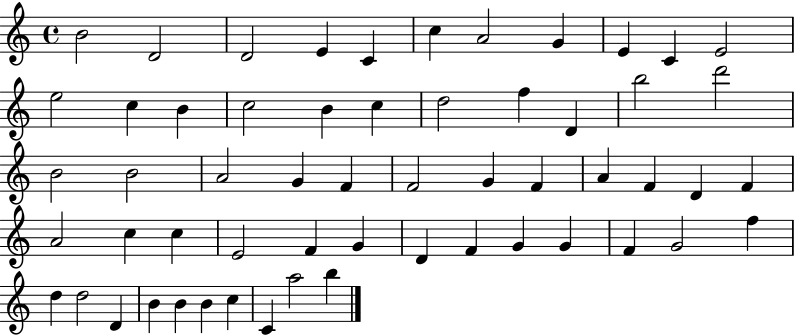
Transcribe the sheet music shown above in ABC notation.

X:1
T:
M:C
L:1/8
K:C
B4 D4 | D4 E2 C2 | c2 A4 G2 | E2 C2 E4 |
e4 c2 B2 | c4 B2 c2 | d4 f2 D2 | b4 d'4 |
B4 B4 | A4 G2 F2 | F4 G2 F2 | A2 F2 D2 F2 |
A4 c2 c2 | E4 F2 G2 | D2 F2 G2 G2 | F2 G4 f2 |
d2 d4 D2 | B2 B2 B2 c2 | C2 a4 b2 |]